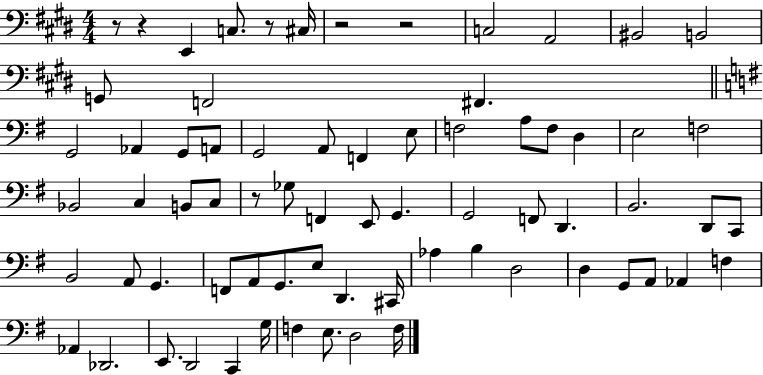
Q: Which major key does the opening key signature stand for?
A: E major